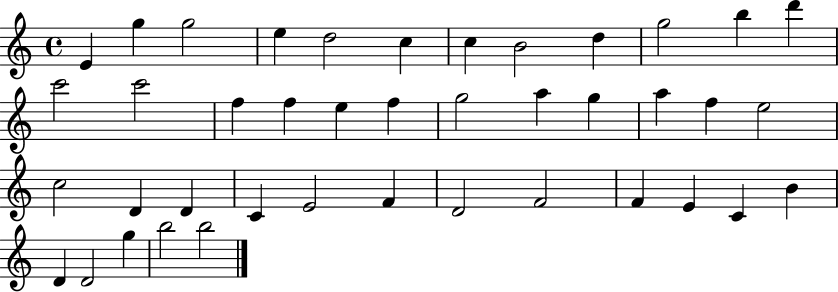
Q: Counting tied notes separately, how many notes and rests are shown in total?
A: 41